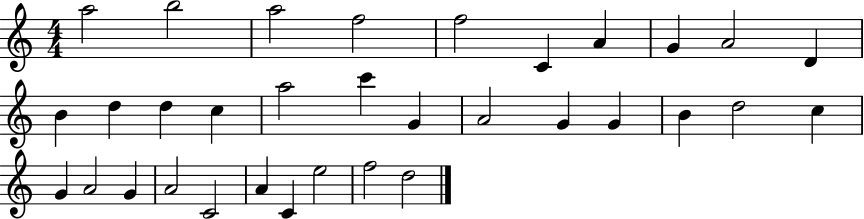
A5/h B5/h A5/h F5/h F5/h C4/q A4/q G4/q A4/h D4/q B4/q D5/q D5/q C5/q A5/h C6/q G4/q A4/h G4/q G4/q B4/q D5/h C5/q G4/q A4/h G4/q A4/h C4/h A4/q C4/q E5/h F5/h D5/h